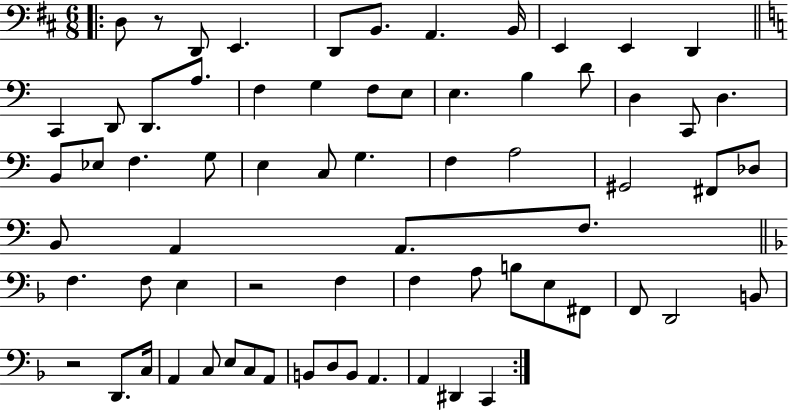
D3/e R/e D2/e E2/q. D2/e B2/e. A2/q. B2/s E2/q E2/q D2/q C2/q D2/e D2/e. A3/e. F3/q G3/q F3/e E3/e E3/q. B3/q D4/e D3/q C2/e D3/q. B2/e Eb3/e F3/q. G3/e E3/q C3/e G3/q. F3/q A3/h G#2/h F#2/e Db3/e B2/e A2/q A2/e. F3/e. F3/q. F3/e E3/q R/h F3/q F3/q A3/e B3/e E3/e F#2/e F2/e D2/h B2/e R/h D2/e. C3/s A2/q C3/e E3/e C3/e A2/e B2/e D3/e B2/e A2/q. A2/q D#2/q C2/q